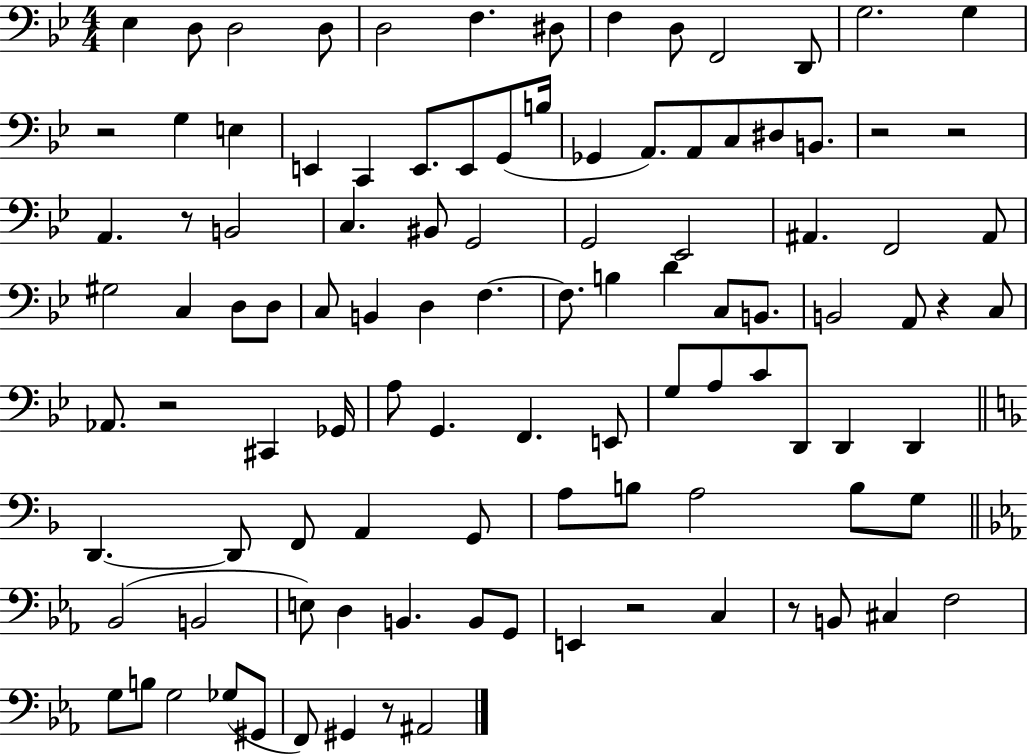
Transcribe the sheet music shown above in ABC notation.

X:1
T:
M:4/4
L:1/8
K:Bb clef=bass
E,2 D, D,4 D, | D,4 F,3 ^D, | F,2 D, F,,4 D,, | G,6 G,2 |
z4 G,2 =E,2 | =E,,2 C,,2 =E,,3/2 =E,, (G,, =B,/2 | _G,,2 A,,3/2) A,, C, ^D, =B,,3/2 | z4 z4 |
A,,3 z =B,,4 | C,3 ^B,, G,,4 | G,,4 E,,4 | ^A,,3 F,,4 ^A,, |
^G,4 C,2 D, D, | C, =B,,2 D,2 F,3- | F,3/2 =B,2 D2 C, =B,,3/2 | =B,,4 A,, z2 C, |
_A,,3/2 z4 ^C,,2 _G,,/2 | A, G,,3 F,,3 =E,, | G, A, C D,, D,,2 D,,2 ||
K:Dm clef=bass
D,,3- D,, F,, A,,2 G,, | A, =B, A,4 =B, G, ||
K:Cm clef=bass
(B,,4 =B,,4 | =E,) D,2 =B,,3 =B,, G,, | =E,,2 z4 C,2 | z =B,, ^C,2 F,4 |
G, =B, G,4 (_G, ^G,, | F,,) ^G,,2 z ^A,,4 |]